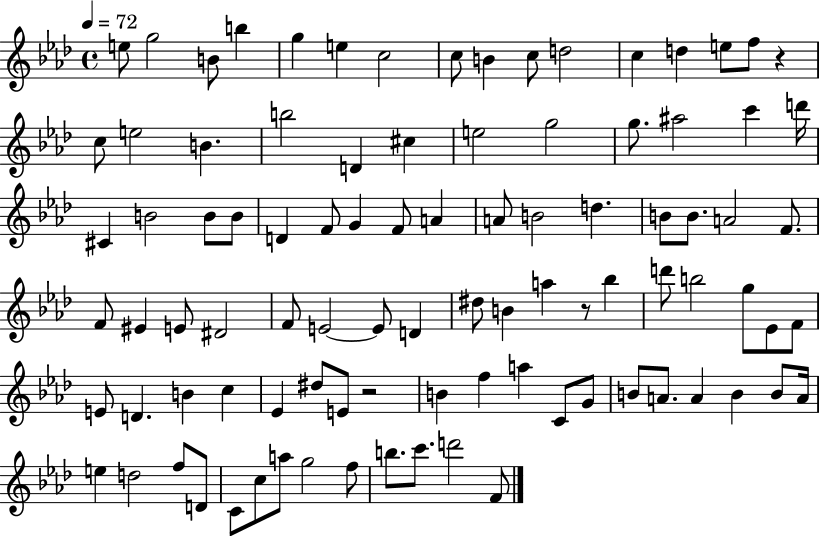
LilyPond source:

{
  \clef treble
  \time 4/4
  \defaultTimeSignature
  \key aes \major
  \tempo 4 = 72
  e''8 g''2 b'8 b''4 | g''4 e''4 c''2 | c''8 b'4 c''8 d''2 | c''4 d''4 e''8 f''8 r4 | \break c''8 e''2 b'4. | b''2 d'4 cis''4 | e''2 g''2 | g''8. ais''2 c'''4 d'''16 | \break cis'4 b'2 b'8 b'8 | d'4 f'8 g'4 f'8 a'4 | a'8 b'2 d''4. | b'8 b'8. a'2 f'8. | \break f'8 eis'4 e'8 dis'2 | f'8 e'2~ e'8 d'4 | dis''8 b'4 a''4 r8 bes''4 | d'''8 b''2 g''8 ees'8 f'8 | \break e'8 d'4. b'4 c''4 | ees'4 dis''8 e'8 r2 | b'4 f''4 a''4 c'8 g'8 | b'8 a'8. a'4 b'4 b'8 a'16 | \break e''4 d''2 f''8 d'8 | c'8 c''8 a''8 g''2 f''8 | b''8. c'''8. d'''2 f'8 | \bar "|."
}